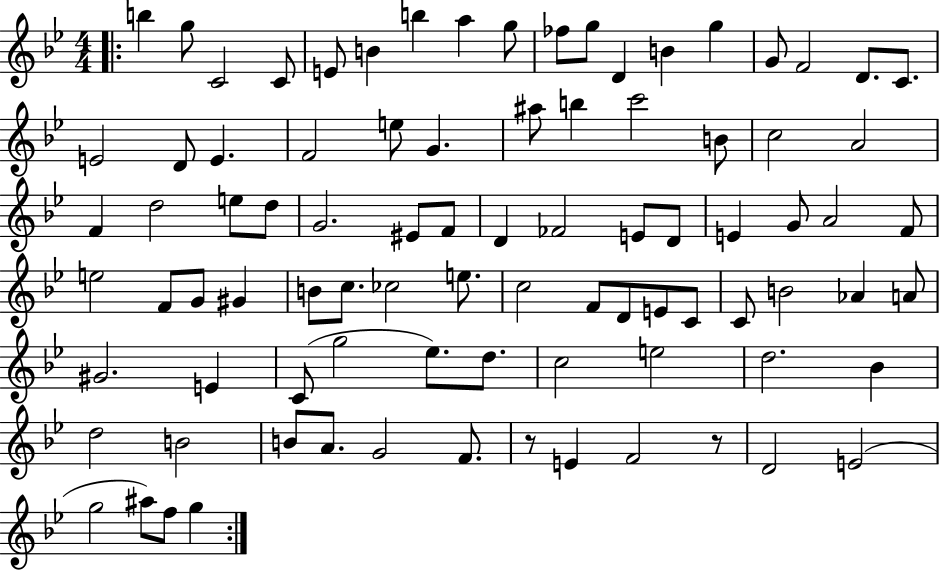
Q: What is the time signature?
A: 4/4